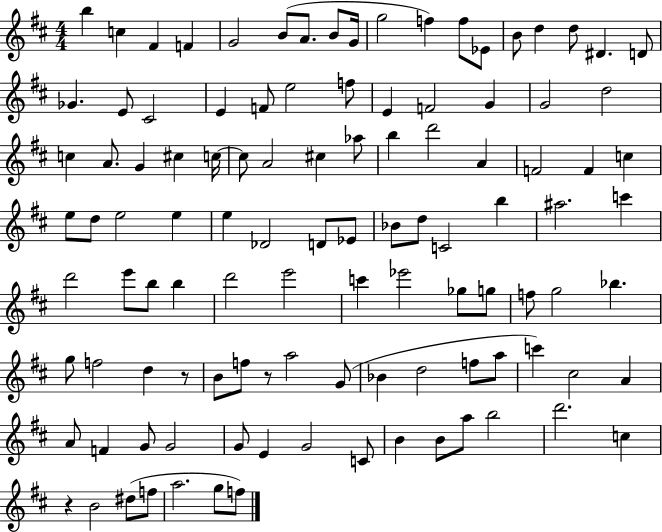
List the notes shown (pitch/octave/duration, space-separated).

B5/q C5/q F#4/q F4/q G4/h B4/e A4/e. B4/e G4/s G5/h F5/q F5/e Eb4/e B4/e D5/q D5/e D#4/q. D4/e Gb4/q. E4/e C#4/h E4/q F4/e E5/h F5/e E4/q F4/h G4/q G4/h D5/h C5/q A4/e. G4/q C#5/q C5/s C5/e A4/h C#5/q Ab5/e B5/q D6/h A4/q F4/h F4/q C5/q E5/e D5/e E5/h E5/q E5/q Db4/h D4/e Eb4/e Bb4/e D5/e C4/h B5/q A#5/h. C6/q D6/h E6/e B5/e B5/q D6/h E6/h C6/q Eb6/h Gb5/e G5/e F5/e G5/h Bb5/q. G5/e F5/h D5/q R/e B4/e F5/e R/e A5/h G4/e Bb4/q D5/h F5/e A5/e C6/q C#5/h A4/q A4/e F4/q G4/e G4/h G4/e E4/q G4/h C4/e B4/q B4/e A5/e B5/h D6/h. C5/q R/q B4/h D#5/e F5/e A5/h. G5/e F5/e